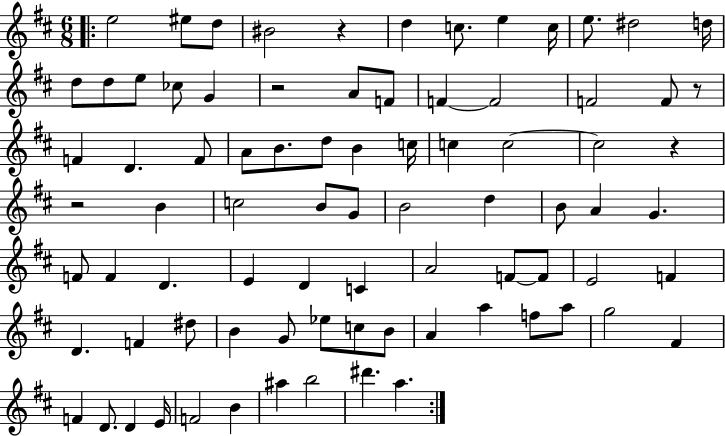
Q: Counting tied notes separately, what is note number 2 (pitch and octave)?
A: E#5